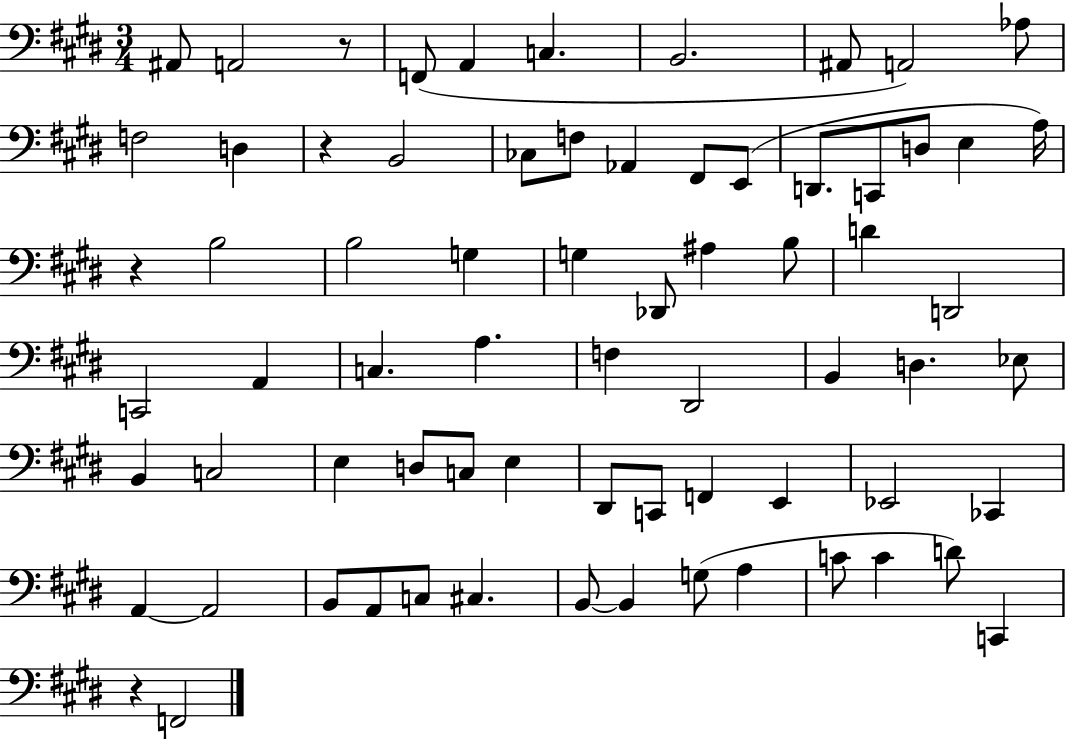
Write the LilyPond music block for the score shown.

{
  \clef bass
  \numericTimeSignature
  \time 3/4
  \key e \major
  ais,8 a,2 r8 | f,8( a,4 c4. | b,2. | ais,8 a,2) aes8 | \break f2 d4 | r4 b,2 | ces8 f8 aes,4 fis,8 e,8( | d,8. c,8 d8 e4 a16) | \break r4 b2 | b2 g4 | g4 des,8 ais4 b8 | d'4 d,2 | \break c,2 a,4 | c4. a4. | f4 dis,2 | b,4 d4. ees8 | \break b,4 c2 | e4 d8 c8 e4 | dis,8 c,8 f,4 e,4 | ees,2 ces,4 | \break a,4~ a,2 | b,8 a,8 c8 cis4. | b,8~ b,4 g8( a4 | c'8 c'4 d'8) c,4 | \break r4 f,2 | \bar "|."
}